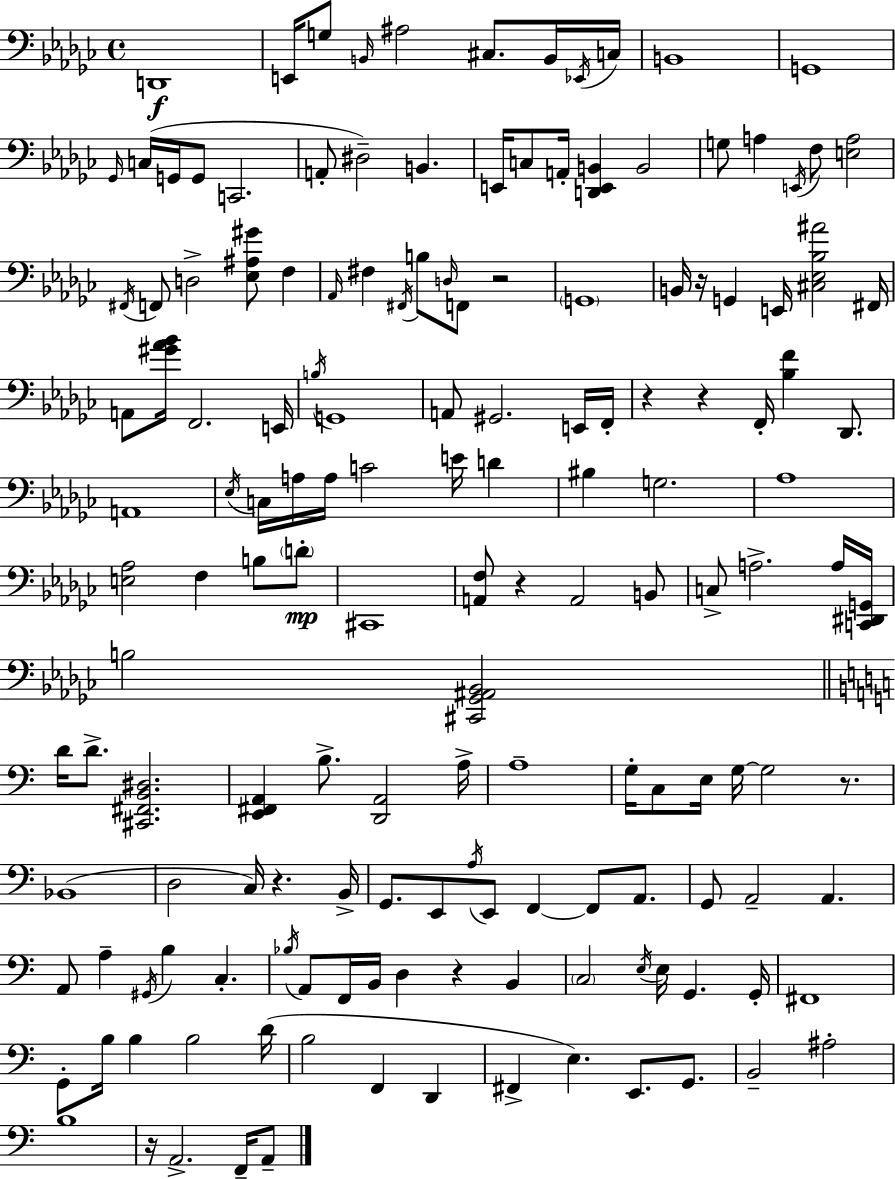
{
  \clef bass
  \time 4/4
  \defaultTimeSignature
  \key ees \minor
  d,1\f | e,16 g8 \grace { b,16 } ais2 cis8. b,16 \acciaccatura { ees,16 } c16 | b,1 | g,1 | \break \grace { ges,16 } c16( g,16 g,8 c,2. | a,8-. dis2--) b,4. | e,16 c8 a,16-. <d, e, b,>4 b,2 | g8 a4 \acciaccatura { e,16 } f8 <e a>2 | \break \acciaccatura { fis,16 } f,8 d2-> <ees ais gis'>8 f4 | \grace { aes,16 } fis4 \acciaccatura { fis,16 } b8 \grace { d16 } f,8 r2 | \parenthesize g,1 | b,16 r16 g,4 e,16 <cis ees bes ais'>2 fis,16 | \break a,8 <gis' aes' bes'>16 f,2. e,16 | \acciaccatura { b16 } g,1 | a,8 gis,2. e,16 f,16-. | r4 r4 f,16-. <bes f'>4 des,8. | \break a,1 | \acciaccatura { ees16 } c16 a16 a16 c'2 e'16 d'4 | bis4 g2. | aes1 | \break <e aes>2 f4 b8 \parenthesize d'8-.\mp | cis,1 | <a, f>8 r4 a,2 b,8 | c8-> a2.-> a16 <c, dis, g,>16 | \break b2 <cis, ges, ais, bes,>2 | \bar "||" \break \key c \major d'16 d'8.-> <cis, fis, b, dis>2. | <e, fis, a,>4 b8.-> <d, a,>2 a16-> | a1-- | g16-. c8 e16 g16~ g2 r8. | \break bes,1( | d2 c16) r4. b,16-> | g,8. e,8 \acciaccatura { a16 } e,8 f,4~ f,8 a,8. | g,8 a,2-- a,4. | \break a,8 a4-- \acciaccatura { gis,16 } b4 c4.-. | \acciaccatura { bes16 } a,8 f,16 b,16 d4 r4 b,4 | \parenthesize c2 \acciaccatura { e16 } e16 g,4. g,16-. | fis,1 | \break g,8-. b16 b4 b2 d'16( | b2 f,4 d,4 | fis,4-> e4.) e,8. g,8. | b,2-- ais2-. | \break b1 | r16 a,2.-> f,16-- a,8-- | \bar "|."
}